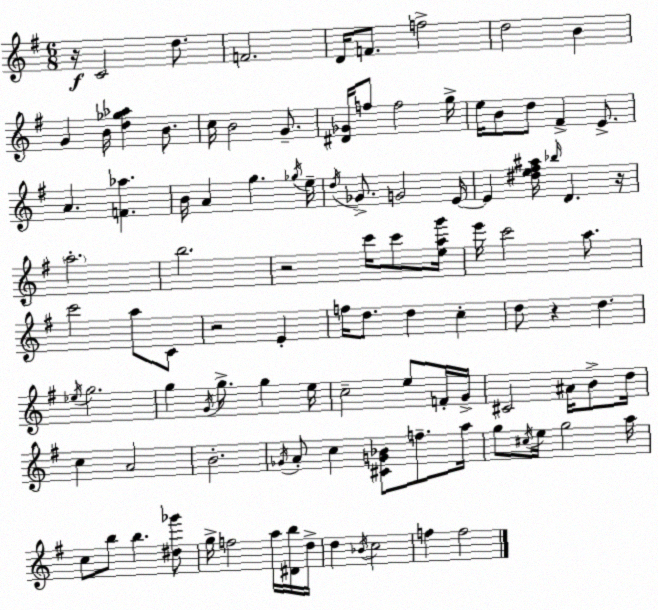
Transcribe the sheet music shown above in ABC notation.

X:1
T:
M:6/8
L:1/8
K:Em
!f!z/2 C4 d3/2 | =F6 | D/2 =F3/2 !accent!=f4 | d4 B2 |
G2 B/2 [d_g_a]2 B3/2 | c/2 B4 !tenuto!G3/2 | [^D_G]/2 =f =f4 !accent!=g/2 | e/2 B d !accent!F2 !accent!E3/2 |
A3 [=F_a]3 | B/2 A2 g3 {/_g/2} !tenuto!e/2 | {/d/2} !accent!_G3/2 =G4 E/2- | E2 [^def^a]/2 {_b/2} =D3 z/2 |
.a6 | b6 | z4 c'/2 c' [eag']/2 | e'/2 c'4 a3/2 |
c'4 a C | z4 .E2 | =f/2 d3/2 d2 .c2 | d z2 d3 |
{/_e/2} g6 | g2 {/G/2} !accent!g3/2 g2 e/2 | !tenuto!c4 e .=F/2 !accent!G/2 | ^C4 ^A/2 !accent!B d/2 |
c2 A4 | .B6 | {/_G/2} .A c2 [^C=G_B] !tenuto!=f3/2 a/2 | g {/^c/2} e/2 g4 a/2 |
c b b3 [^d_g'] | !accent!g/2 =f4 a/2 [^Db]/2 !accent!=d/2 | d2 {/_B/2} c4 | =f2 =f4 |]